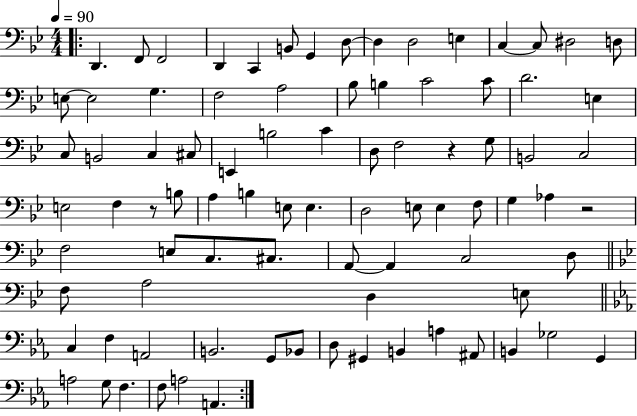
{
  \clef bass
  \numericTimeSignature
  \time 4/4
  \key bes \major
  \tempo 4 = 90
  \repeat volta 2 { \bar ".|:" d,4. f,8 f,2 | d,4 c,4 b,8 g,4 d8~ | d4 d2 e4 | c4~ c8 dis2 d8 | \break e8~ e2 g4. | f2 a2 | bes8 b4 c'2 c'8 | d'2. e4 | \break c8 b,2 c4 cis8 | e,4 b2 c'4 | d8 f2 r4 g8 | b,2 c2 | \break e2 f4 r8 b8 | a4 b4 e8 e4. | d2 e8 e4 f8 | g4 aes4 r2 | \break f2 e8 c8. cis8. | a,8~ a,4 c2 d8 | \bar "||" \break \key bes \major f8 a2 d4 e8 | \bar "||" \break \key ees \major c4 f4 a,2 | b,2. g,8 bes,8 | d8 gis,4 b,4 a4 ais,8 | b,4 ges2 g,4 | \break a2 g8 f4. | f8 a2 a,4. | }
}